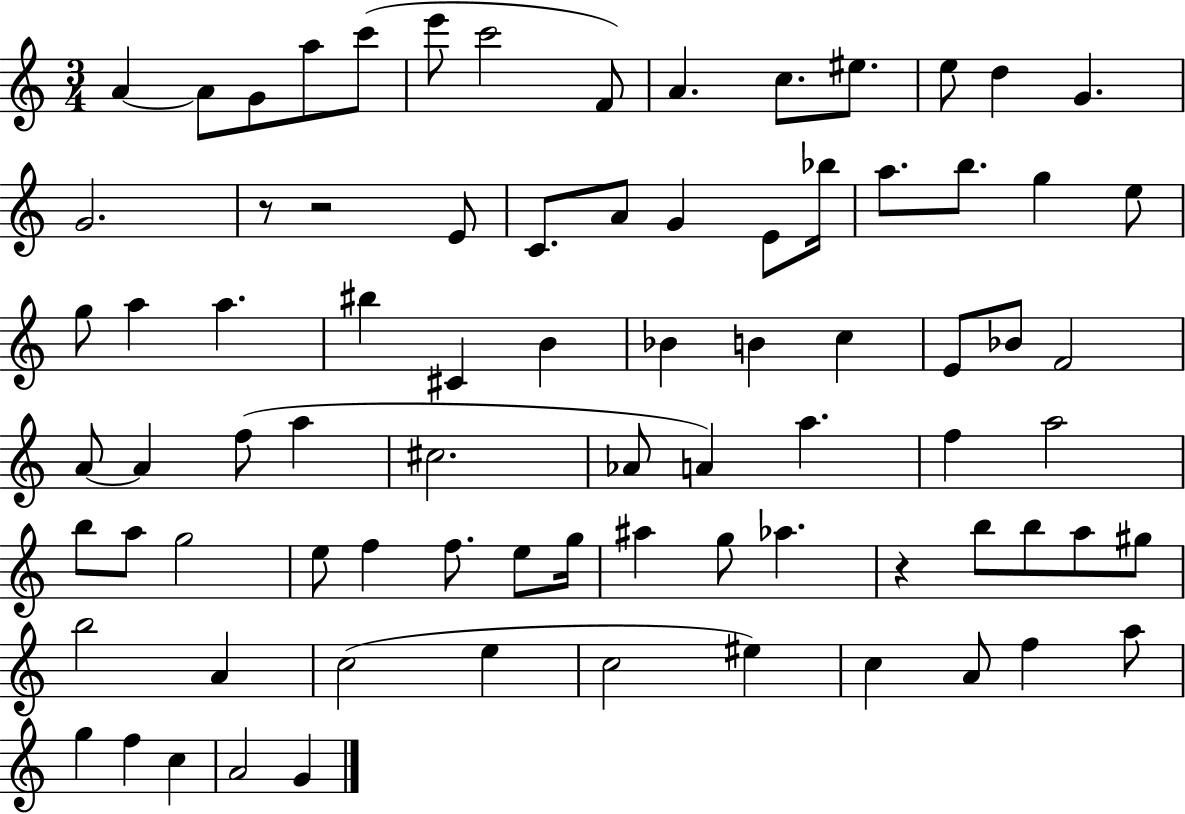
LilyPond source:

{
  \clef treble
  \numericTimeSignature
  \time 3/4
  \key c \major
  a'4~ a'8 g'8 a''8 c'''8( | e'''8 c'''2 f'8) | a'4. c''8. eis''8. | e''8 d''4 g'4. | \break g'2. | r8 r2 e'8 | c'8. a'8 g'4 e'8 bes''16 | a''8. b''8. g''4 e''8 | \break g''8 a''4 a''4. | bis''4 cis'4 b'4 | bes'4 b'4 c''4 | e'8 bes'8 f'2 | \break a'8~ a'4 f''8( a''4 | cis''2. | aes'8 a'4) a''4. | f''4 a''2 | \break b''8 a''8 g''2 | e''8 f''4 f''8. e''8 g''16 | ais''4 g''8 aes''4. | r4 b''8 b''8 a''8 gis''8 | \break b''2 a'4 | c''2( e''4 | c''2 eis''4) | c''4 a'8 f''4 a''8 | \break g''4 f''4 c''4 | a'2 g'4 | \bar "|."
}